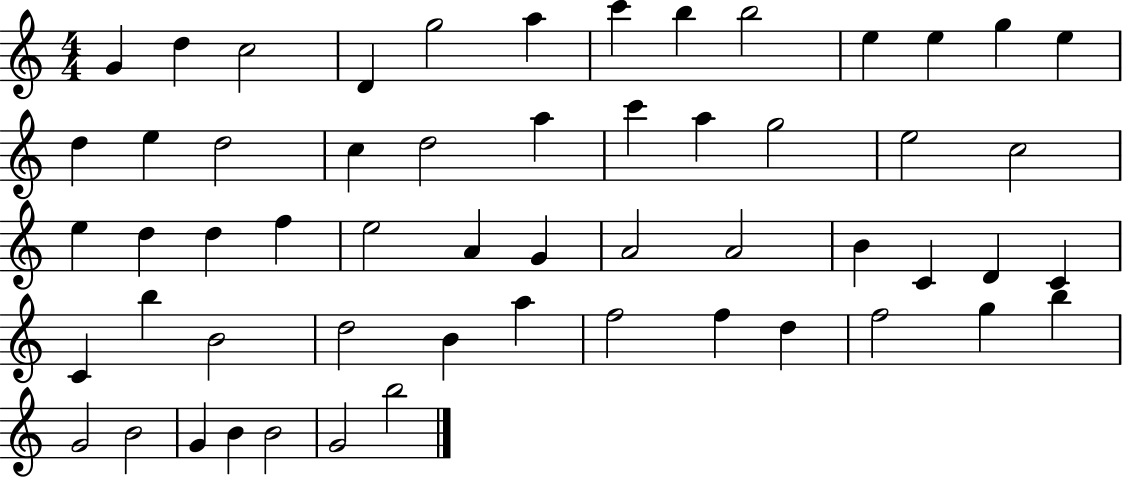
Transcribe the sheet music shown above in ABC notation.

X:1
T:
M:4/4
L:1/8
K:C
G2 d2 c4 | D2 g4 a2 | c'2 b2 b4 | e2 e2 g2 e2 |
d2 e2 d4 | c2 d4 a2 | c'2 a2 g4 | e4 c4 |
e2 d2 d2 f2 | e4 A2 G2 | A4 A4 | B2 C2 D2 C2 |
C2 b2 B4 | d4 B2 a2 | f4 f2 d2 | f4 g2 b2 |
G4 B4 | G2 B2 B4 | G4 b4 |]